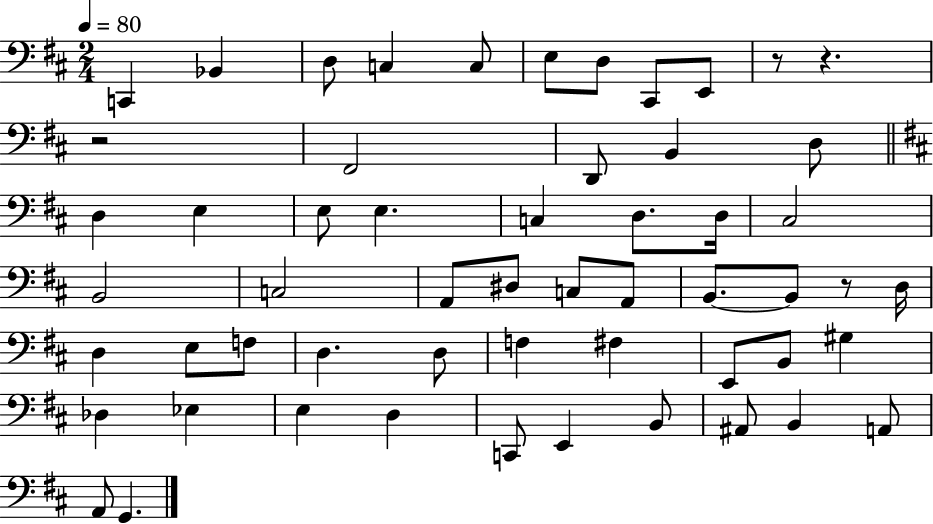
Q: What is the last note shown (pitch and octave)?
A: G2